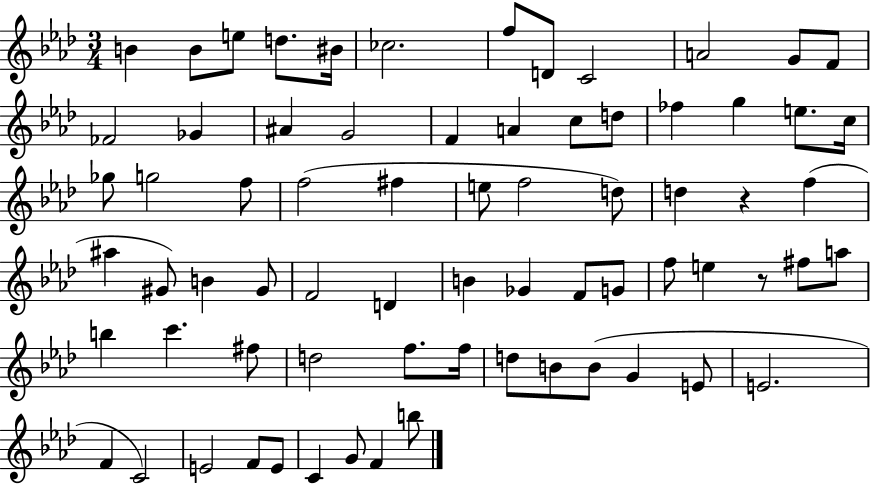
X:1
T:
M:3/4
L:1/8
K:Ab
=B2 =B =e =d3/2 ^B/2 | _c6 | f =D C4 | =A4 G F |
_F4 _G2 | ^A2 G4 | F2 =A2 c =d | _f2 g2 =e3/2 c/2 |
_g =g4 f | (f4 ^f2 | =e f4 =d) | =d2 z2 (f2 |
^a2 ^G) =B2 ^G | F4 =D2 | =B2 _G2 F =G | f =e2 z ^f =a |
=b2 c'3 ^f | =d4 f3/2 f/2 | =d =B (=B G2 =E | =E6 |
F2 C4) | =E4 F =E | C2 G F2 =b |]